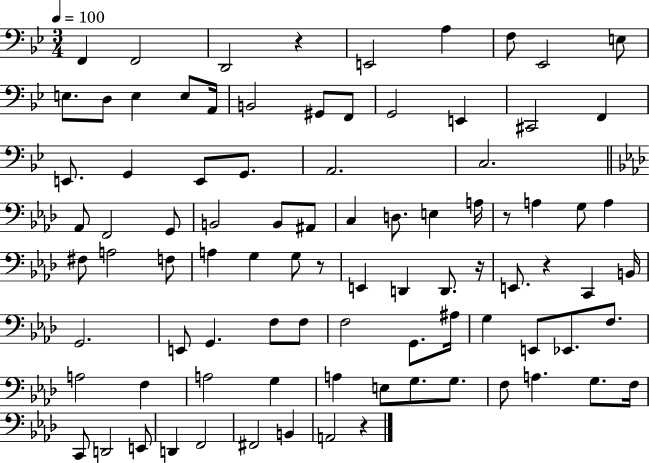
F2/q F2/h D2/h R/q E2/h A3/q F3/e Eb2/h E3/e E3/e. D3/e E3/q E3/e A2/s B2/h G#2/e F2/e G2/h E2/q C#2/h F2/q E2/e. G2/q E2/e G2/e. A2/h. C3/h. Ab2/e F2/h G2/e B2/h B2/e A#2/e C3/q D3/e. E3/q A3/s R/e A3/q G3/e A3/q F#3/e A3/h F3/e A3/q G3/q G3/e R/e E2/q D2/q D2/e. R/s E2/e. R/q C2/q B2/s G2/h. E2/e G2/q. F3/e F3/e F3/h G2/e. A#3/s G3/q E2/e Eb2/e. F3/e. A3/h F3/q A3/h G3/q A3/q E3/e G3/e. G3/e. F3/e A3/q. G3/e. F3/s C2/e D2/h E2/e D2/q F2/h F#2/h B2/q A2/h R/q